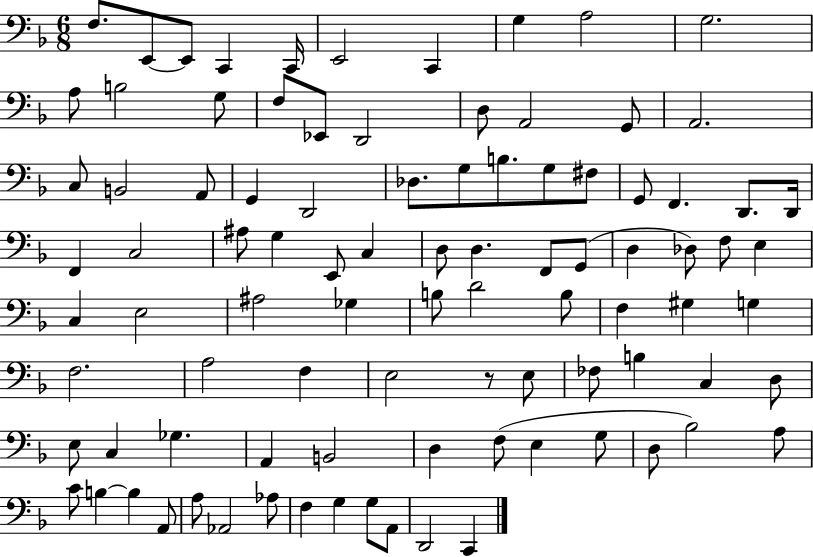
{
  \clef bass
  \numericTimeSignature
  \time 6/8
  \key f \major
  f8. e,8~ e,8 c,4 c,16 | e,2 c,4 | g4 a2 | g2. | \break a8 b2 g8 | f8 ees,8 d,2 | d8 a,2 g,8 | a,2. | \break c8 b,2 a,8 | g,4 d,2 | des8. g8 b8. g8 fis8 | g,8 f,4. d,8. d,16 | \break f,4 c2 | ais8 g4 e,8 c4 | d8 d4. f,8 g,8( | d4 des8) f8 e4 | \break c4 e2 | ais2 ges4 | b8 d'2 b8 | f4 gis4 g4 | \break f2. | a2 f4 | e2 r8 e8 | fes8 b4 c4 d8 | \break e8 c4 ges4. | a,4 b,2 | d4 f8( e4 g8 | d8 bes2) a8 | \break c'8 b4~ b4 a,8 | a8 aes,2 aes8 | f4 g4 g8 a,8 | d,2 c,4 | \break \bar "|."
}